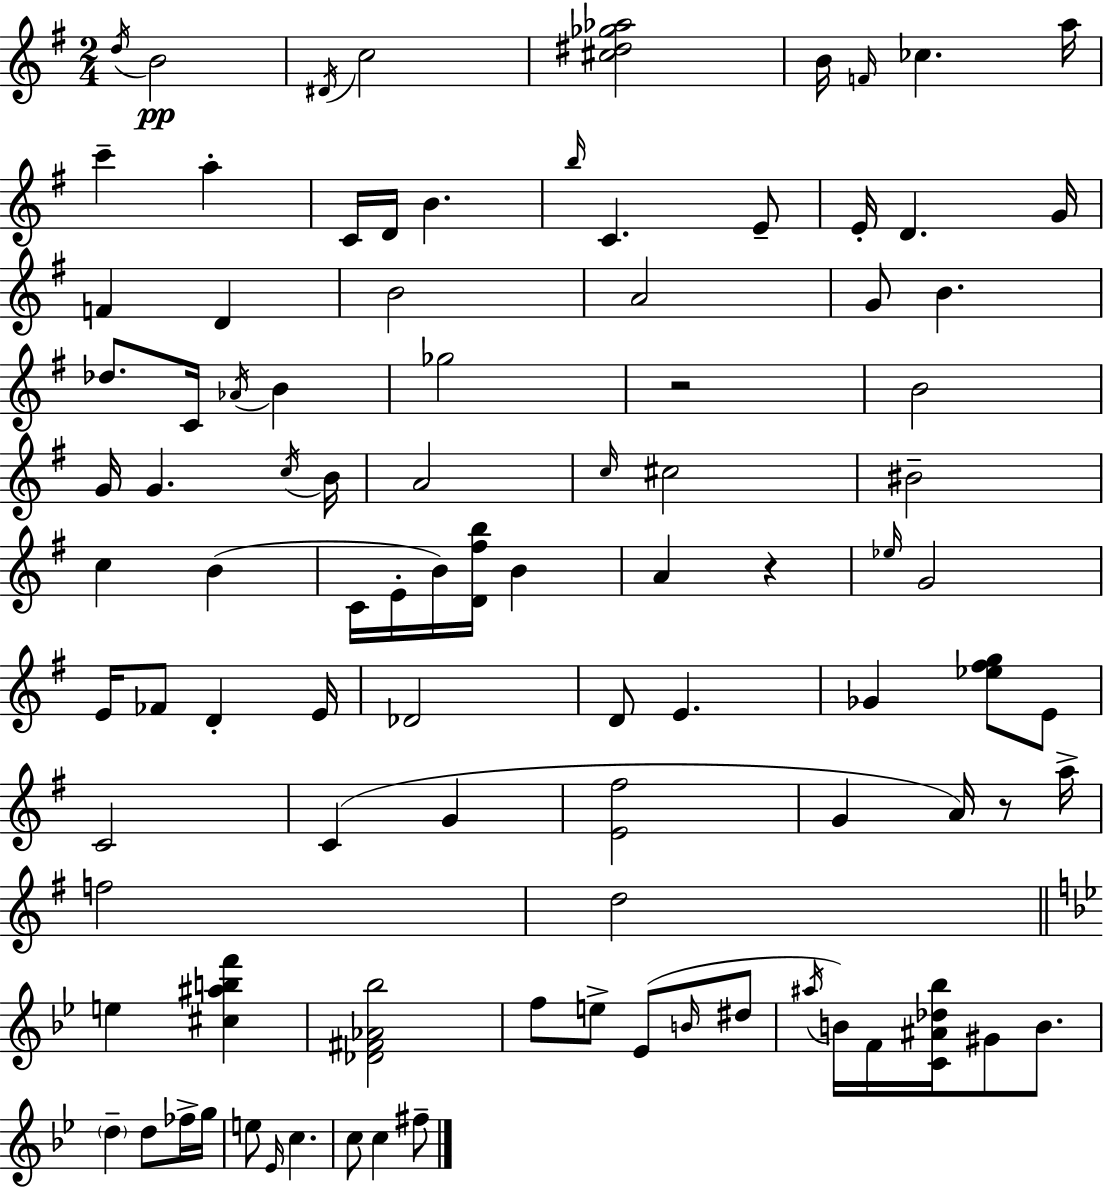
{D5/s} B4/h {D#4/s} C5/h [C#5,D#5,Gb5,Ab5]/h B4/s {F4/s} Cb5/q. A5/s C6/q A5/q C4/s D4/s B4/q. {B5/s} C4/q. E4/e E4/s D4/q. G4/s F4/q D4/q B4/h A4/h G4/e B4/q. Db5/e. C4/s {Ab4/s} B4/q Gb5/h R/h B4/h G4/s G4/q. {C5/s} B4/s A4/h {C5/s} C#5/h B#4/h C5/q B4/q C4/s E4/s B4/s [D4,F#5,B5]/s B4/q A4/q R/q {Eb5/s} G4/h E4/s Fb4/e D4/q E4/s Db4/h D4/e E4/q. Gb4/q [Eb5,F#5,G5]/e E4/e C4/h C4/q G4/q [E4,F#5]/h G4/q A4/s R/e A5/s F5/h D5/h E5/q [C#5,A#5,B5,F6]/q [Db4,F#4,Ab4,Bb5]/h F5/e E5/e Eb4/e {B4/s} D#5/e {A#5/s} B4/s F4/s [C4,A#4,Db5,Bb5]/s G#4/e B4/e. D5/q D5/e Fb5/s G5/s E5/e {Eb4/s} C5/q. C5/e C5/q F#5/e